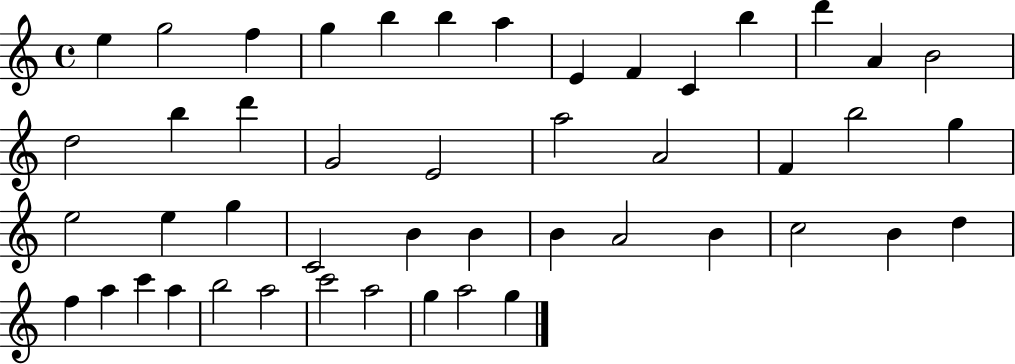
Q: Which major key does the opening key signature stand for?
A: C major